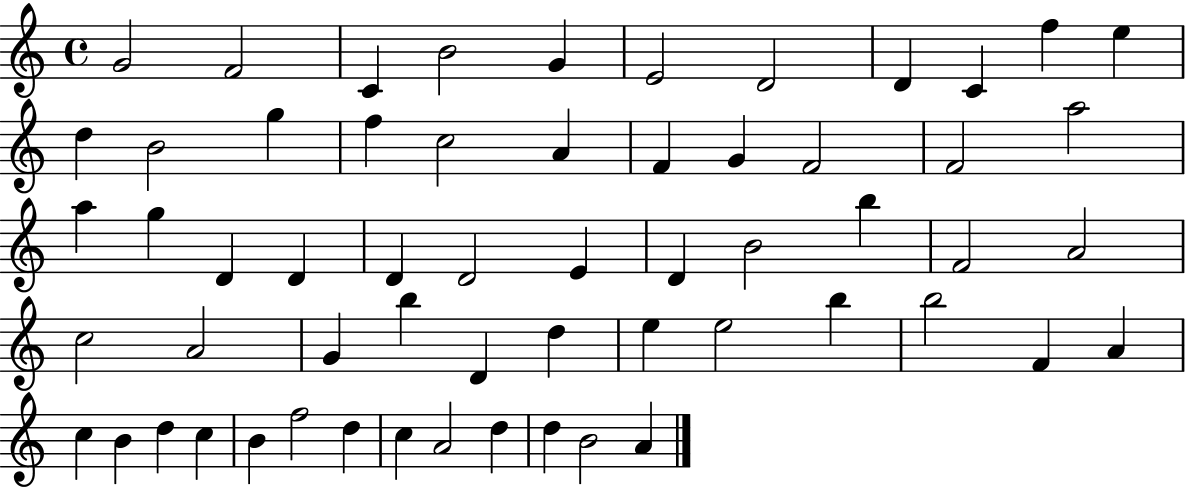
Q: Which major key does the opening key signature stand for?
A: C major